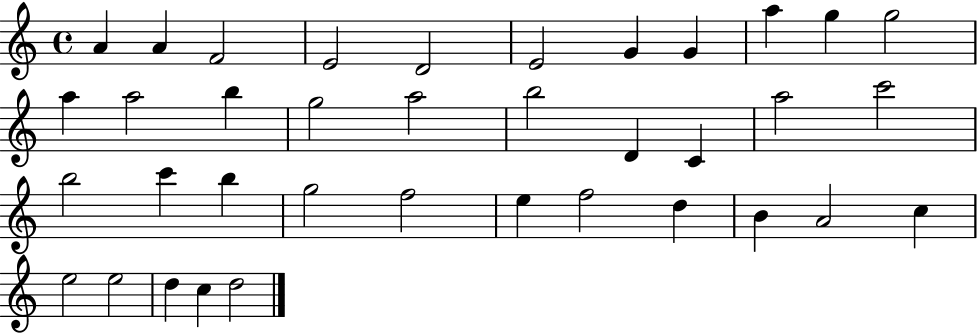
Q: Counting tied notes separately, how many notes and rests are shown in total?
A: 37